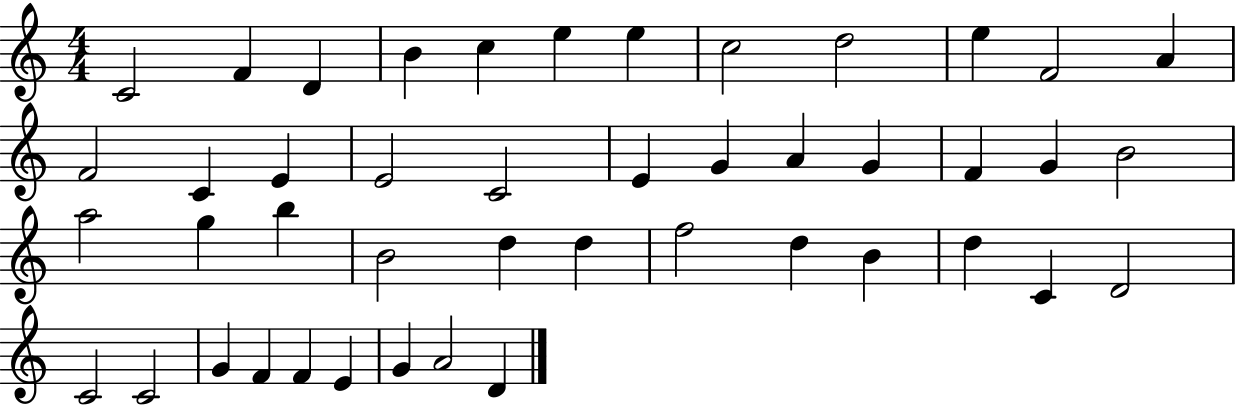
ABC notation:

X:1
T:
M:4/4
L:1/8
K:C
C4 F2 D2 | B2 c2 e2 e2 | c4 d4 | e2 F4 A2 |
F4 C2 E2 | E4 C4 | E2 G2 A2 G2 | F2 G2 B4 |
a4 g2 b2 | B4 d2 d2 | f4 d2 B2 | d2 C2 D4 |
C4 C4 | G2 F2 F2 E2 | G2 A4 D2 |]